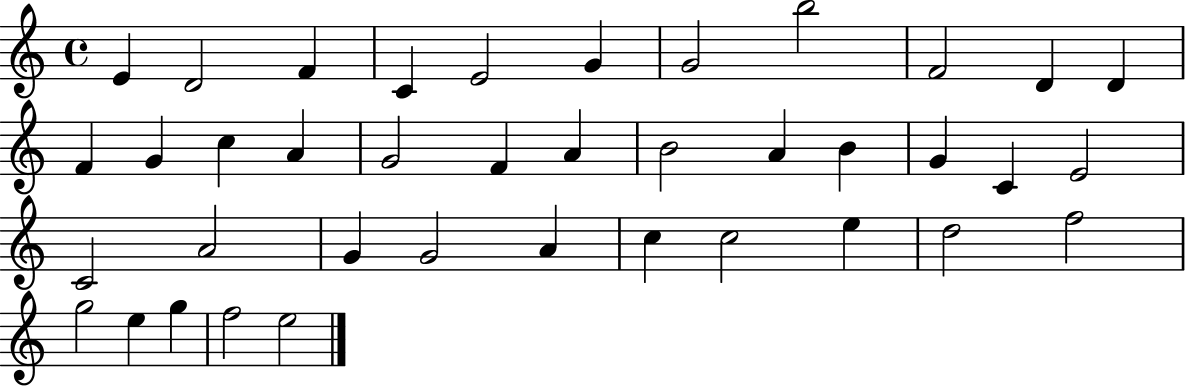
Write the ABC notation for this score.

X:1
T:
M:C
L:1/8
K:C
E2 D4 F2 | C2 E4 G2 | G4 b4 | F4 D2 D2 |
F2 G2 c2 A2 | G4 F2 A2 | B4 A2 B2 | G2 C2 E4 |
C4 A4 | G2 G4 A2 | c2 c4 e2 | d4 f4 |
g4 e2 g2 | f4 e4 |]